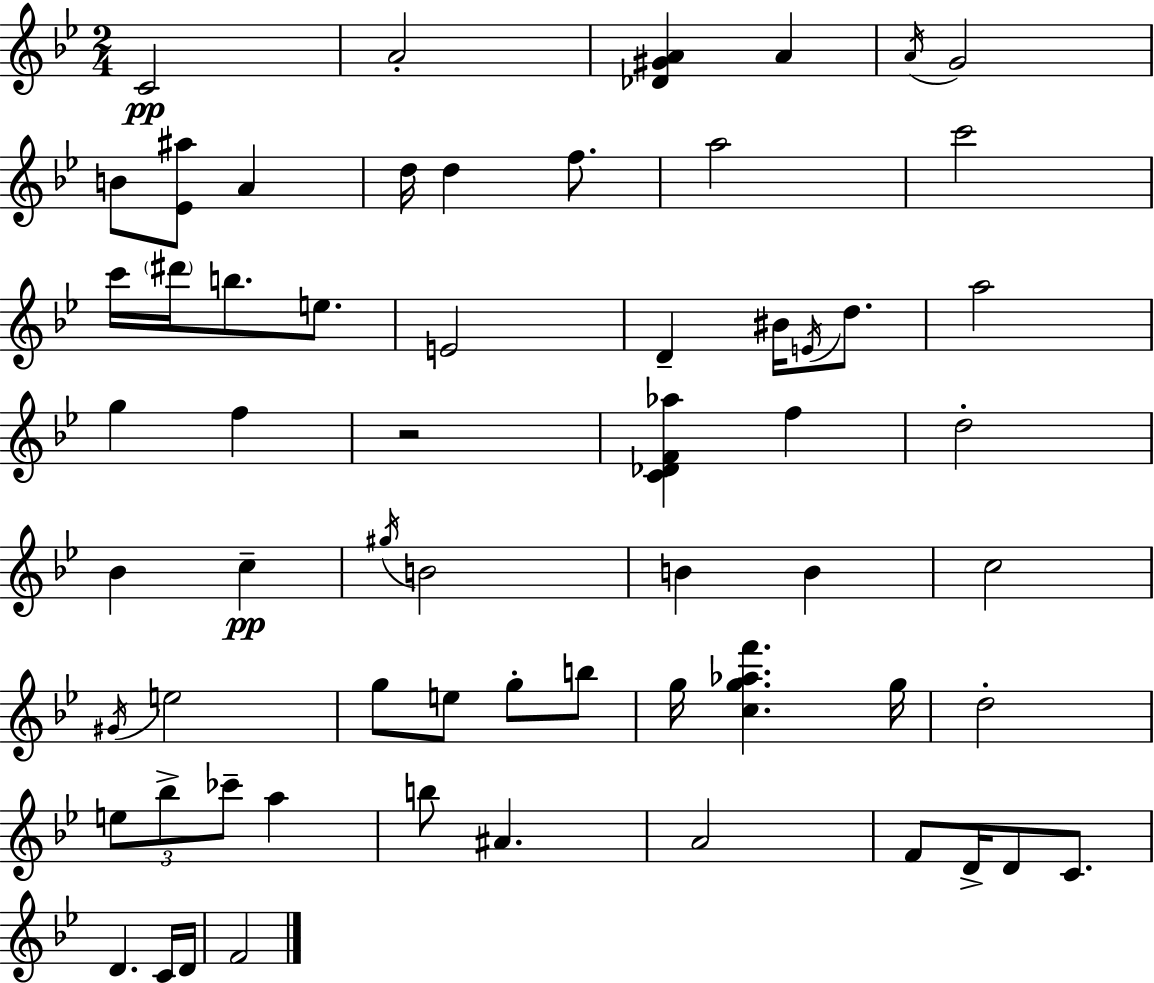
{
  \clef treble
  \numericTimeSignature
  \time 2/4
  \key g \minor
  c'2\pp | a'2-. | <des' gis' a'>4 a'4 | \acciaccatura { a'16 } g'2 | \break b'8 <ees' ais''>8 a'4 | d''16 d''4 f''8. | a''2 | c'''2 | \break c'''16 \parenthesize dis'''16 b''8. e''8. | e'2 | d'4-- bis'16 \acciaccatura { e'16 } d''8. | a''2 | \break g''4 f''4 | r2 | <c' des' f' aes''>4 f''4 | d''2-. | \break bes'4 c''4--\pp | \acciaccatura { gis''16 } b'2 | b'4 b'4 | c''2 | \break \acciaccatura { gis'16 } e''2 | g''8 e''8 g''8-. b''8 | g''16 <c'' g'' aes'' f'''>4. g''16 | d''2-. | \break \tuplet 3/2 { e''8 bes''8-> ces'''8-- } a''4 | b''8 ais'4. | a'2 | f'8 d'16-> d'8 c'8. | \break d'4. c'16 d'16 | f'2 | \bar "|."
}